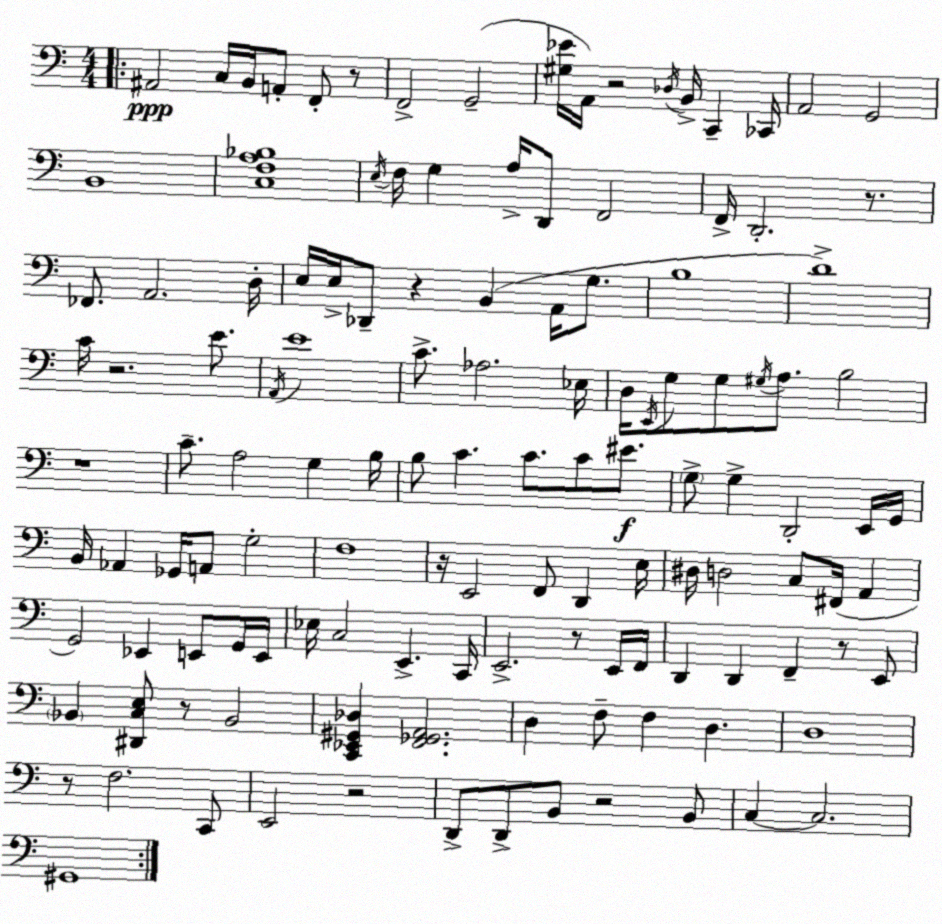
X:1
T:
M:4/4
L:1/8
K:C clef=bass
|: !ppp!^A,,4 C,/2 B,,/2 .=A,, .F,, z | !accent!F,,4 (!tenuto!G,,4 | [^G,_E]/2 A,,/2) z4 {/_D,/2} !accent!B,,/2 !tenuto!C,,2 _C,,/2 | A,,4 G,,4 |
B,,8 | [C,F,A,_B,]8 | {/E,/2} F,/2 G,2 !accent!A,/2 D,, F,,4 | !accent!F,,/2 .D,,6 z3/2 |
_F,,3/2 A,,6 .D,/2 | E,/2 !accent!E,/2 !tenuto!_D,, z2 (B,,2 A,,/2 G,3/2 | B,8 | !accent!D8) |
C/2 z6 E3/2 | {/A,,/2} E8 | !accent!C3/2 _A,6 _E,/2 | D,/2 {/E,,/2} G, G, {/^G,/2} A,3/2 B,4 |
z8 | !tenuto!C3/2 A,4 G,2 B,/2 | B, C3 C3/2 C !f!^E3/2 | !accent!G, !accent!G,2 .D,,4 E,,/2 G,,/2 |
B,,/2 _A,,2 _G,,/2 =A,, .=G,4 | F,8 | z/2 E,,4 F,, D,,2 E,/2 | ^D,/2 =D,4 C, (^F,,/2 A,,2 |
G,,4) _E,,2 =E,, G,,/2 =E,,/2 | _E,/2 C,4 !accent!=E,,3 C,,/2 | !accent!E,,6 z E,,/2 F,,/2 | D,,2 D,,2 !tenuto!F,,2 z E,, |
_B,,2 [^D,,C,E,] z _B,,4 | [C,,_E,,^G,,_D,]2 [F,,_G,,A,,]6 | D,2 !tenuto!F, F,2 D,3 | D,8 |
z F,6 C,, | E,,4 z4 | !accent!D,, !accent!D,, B,, z4 B,, | C,2- C,6 |
^G,,8 :|